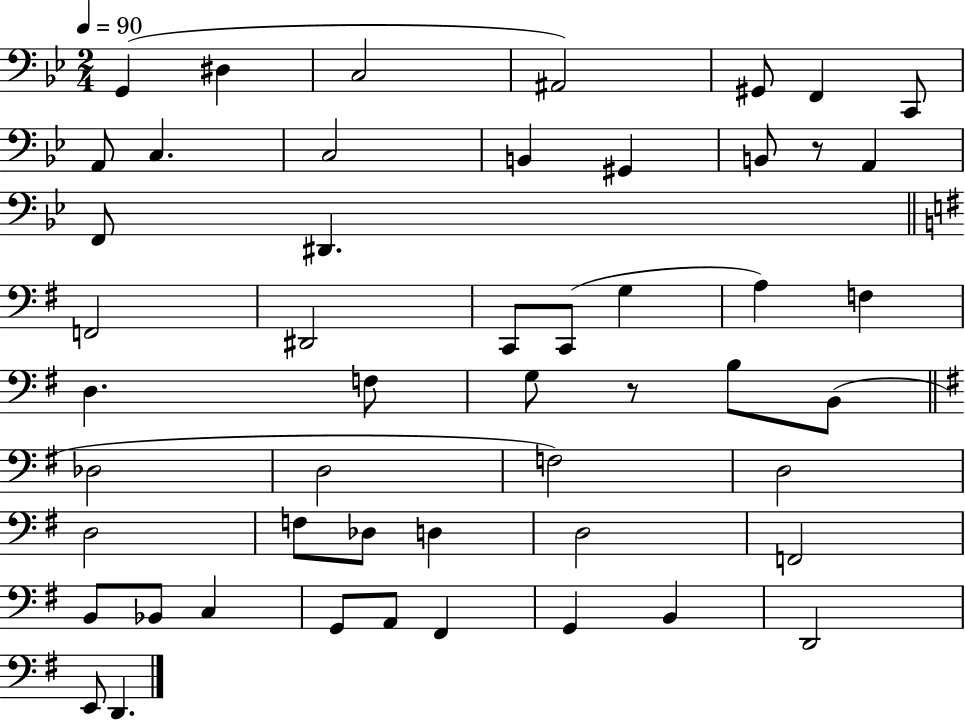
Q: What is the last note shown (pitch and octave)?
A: D2